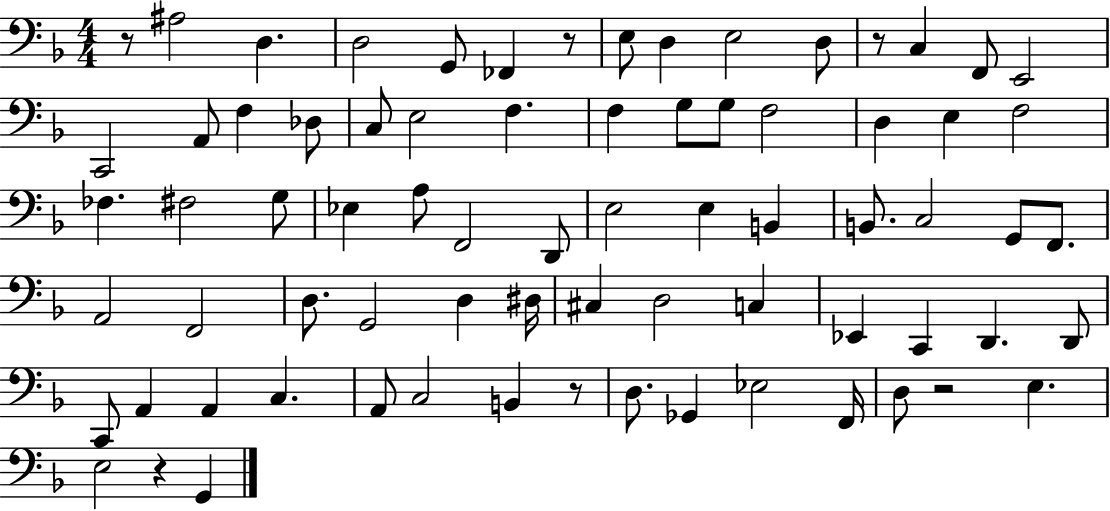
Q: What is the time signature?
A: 4/4